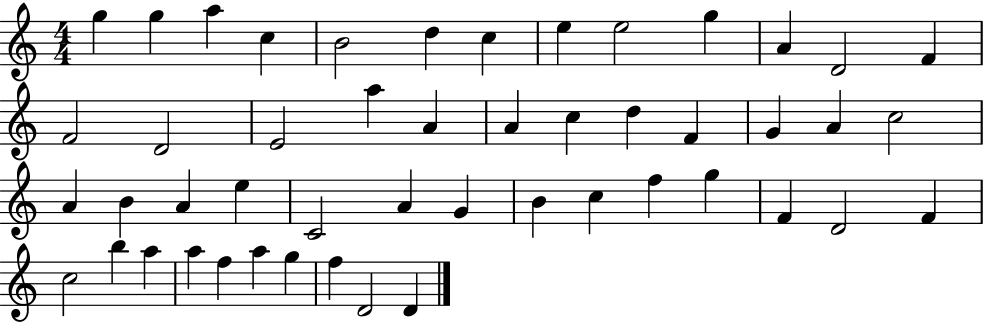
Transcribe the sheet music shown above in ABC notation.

X:1
T:
M:4/4
L:1/8
K:C
g2 g2 a2 c2 | B4 d2 c2 | e2 e4 g2 | A2 D4 F2 |
F4 D4 | E4 a2 A2 | A2 c2 d2 F2 | G2 A2 c4 |
A2 B2 A2 e2 | C4 A2 G2 | B2 c2 f2 g2 | F2 D4 F2 |
c4 b2 a2 | a2 f2 a2 g2 | f2 D4 D2 |]